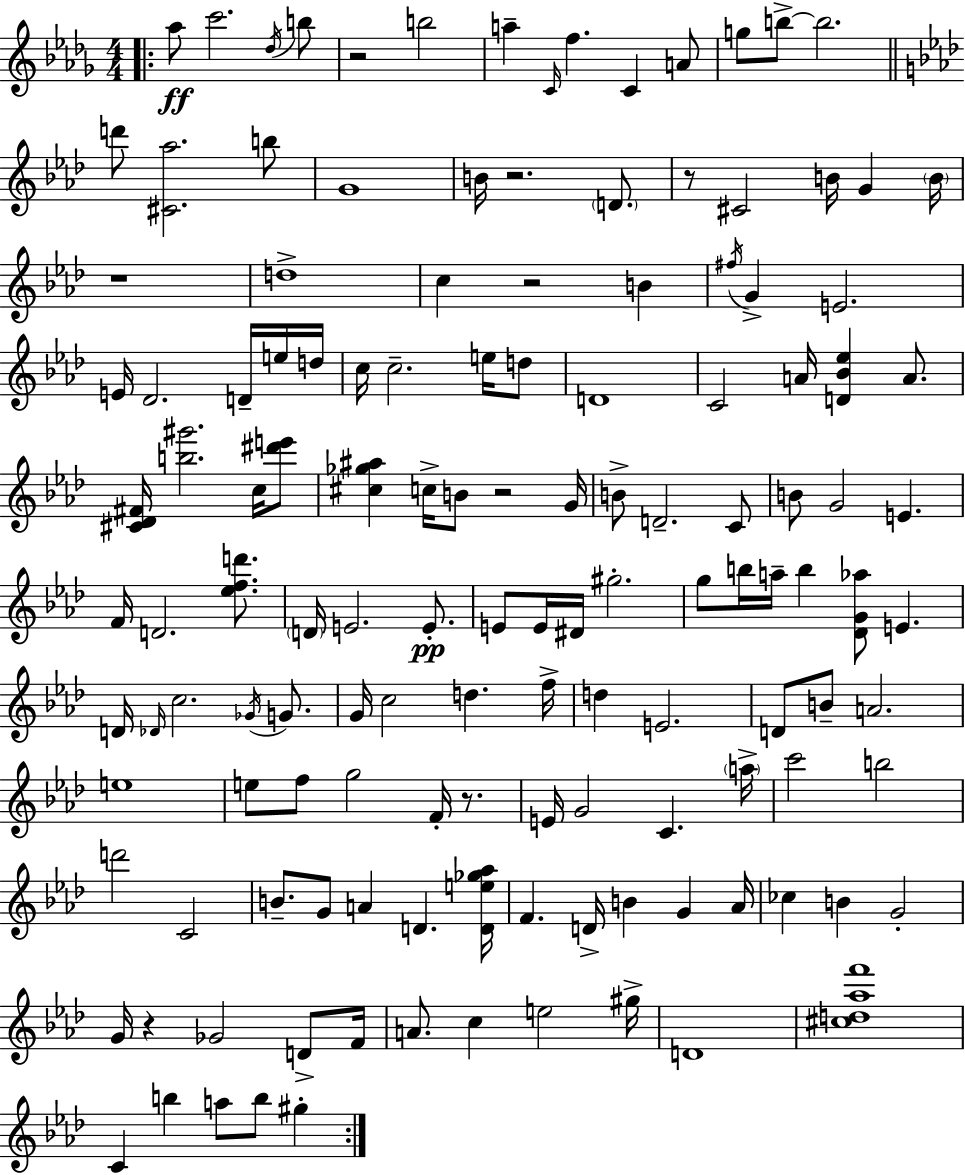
{
  \clef treble
  \numericTimeSignature
  \time 4/4
  \key bes \minor
  \repeat volta 2 { \bar ".|:" aes''8\ff c'''2. \acciaccatura { des''16 } b''8 | r2 b''2 | a''4-- \grace { c'16 } f''4. c'4 a'8 | g''8 b''8->~ b''2. | \break \bar "||" \break \key aes \major d'''8 <cis' aes''>2. b''8 | g'1 | b'16 r2. \parenthesize d'8. | r8 cis'2 b'16 g'4 \parenthesize b'16 | \break r1 | d''1-> | c''4 r2 b'4 | \acciaccatura { fis''16 } g'4-> e'2. | \break e'16 des'2. d'16-- e''16 d''16 | c''16 c''2.-- e''16 d''8 | d'1 | c'2 a'16 <d' bes' ees''>4 a'8. | \break <cis' des' fis'>16 <b'' gis'''>2. c''16 <dis''' e'''>8 | <cis'' ges'' ais''>4 c''16-> b'8 r2 g'16 | b'8-> d'2.-- c'8 | b'8 g'2 e'4. | \break f'16 d'2. <ees'' f'' d'''>8. | \parenthesize d'16 e'2. e'8.-.\pp | e'8 e'16 dis'16 gis''2.-. | g''8 b''16 a''16-- b''4 <des' g' aes''>8 e'4. | \break d'16 \grace { des'16 } c''2. \acciaccatura { ges'16 } g'8. | g'16 c''2 d''4. f''16-> | d''4 e'2. | d'8 b'8-- a'2. | \break e''1 | e''8 f''8 g''2 f'16-. r8. | e'16 g'2 c'4. \parenthesize a''16-> | c'''2 b''2 | \break d'''2 c'2 | b'8.-- g'8 a'4 d'4. <d' e'' ges'' aes''>16 | f'4. d'16-> b'4 g'4 aes'16 | ces''4 b'4 g'2-. | \break g'16 r4 ges'2 d'8-> f'16 | a'8. c''4 e''2 gis''16-> | d'1 | <cis'' d'' aes'' f'''>1 | \break c'4 b''4 a''8 b''8 gis''4-. | }
}